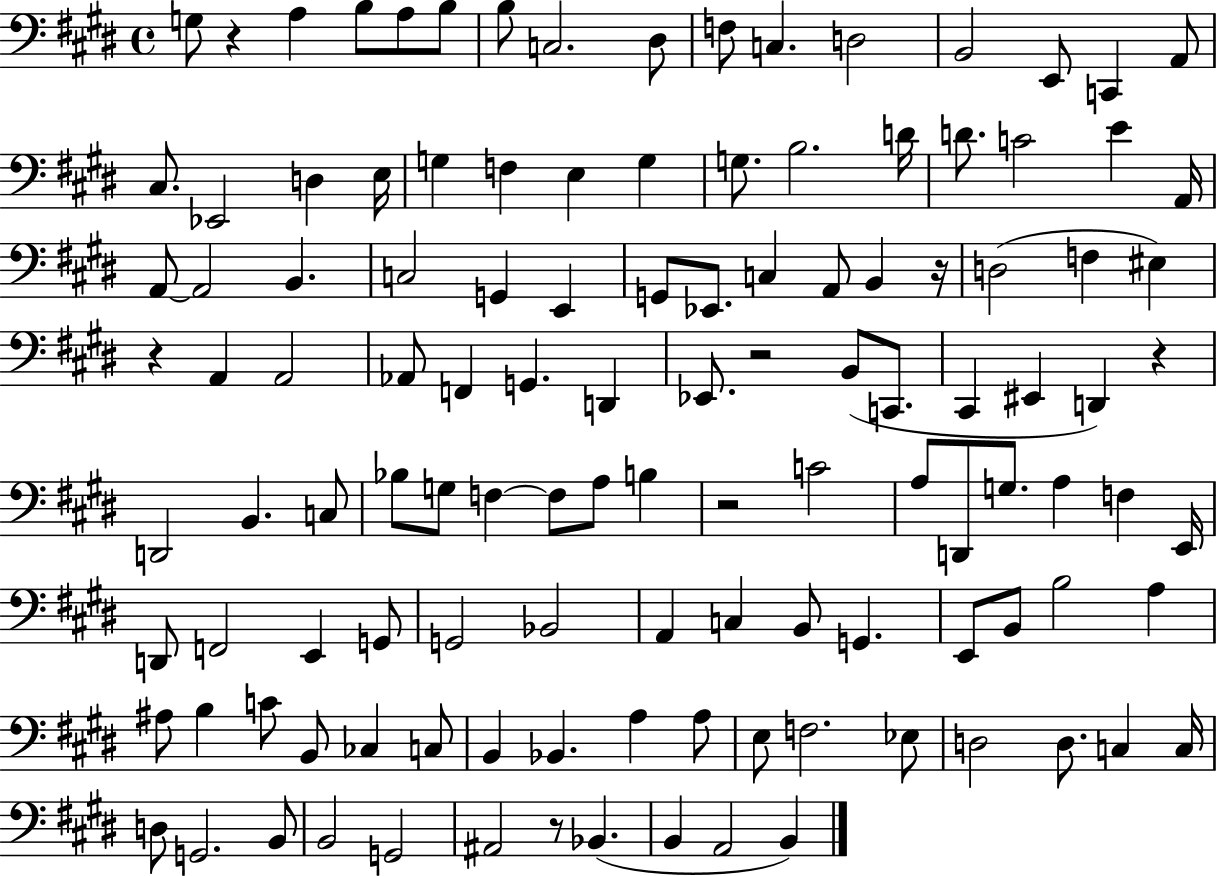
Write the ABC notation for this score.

X:1
T:
M:C
L:1/8
K:E clef=bass
=G, z2 A,2 B, A, B, | B, =C,6 D, | =F, =C,3 =D,4 | B,,4 E,, =C,,2 A,, |
C,3/2 _E,,4 =D,2 =E,/2 | =G,2 =F,2 E,2 =G,2 | =G,3/2 B,6 =D/2 | =D3/2 =C4 E2 A,,/2 |
A,,- A,,4 B,,3 | =C,4 =G,,2 E,,2 | =G,, _E,,3/2 =C,2 A,, B,,2 z/2 | (=D,4 =F,2 ^E,2) |
z2 A,,2 A,,4 | _A,, =F,,2 =G,,3 =D,,2 | _E,,3/2 z4 (B,, =C,,3/2 | C,,2 ^E,,2 =D,,2) z2 |
=D,,4 B,,3 =C, | _B, =G, =F,2- =F, A, =B,2 | z4 =C4 | A, =D,, =G,3/2 A,2 =F,2 E,,/2 |
=D,, =F,,4 E,,2 =G,, | =G,,4 _B,,4 | A,,2 =C,2 B,, =G,,3 | E,, B,, B,4 A,2 |
^A, B,2 =C B,, _C,2 =C, | B,,2 _B,,3 A,2 A, | E, =F,6 _E, | =D,4 =D,3/2 =C,2 =C,/2 |
=D, =G,,6 B,, | B,,4 =G,,4 | ^A,,4 z (_B,,3 | B,,2 A,,4 B,,2) |]